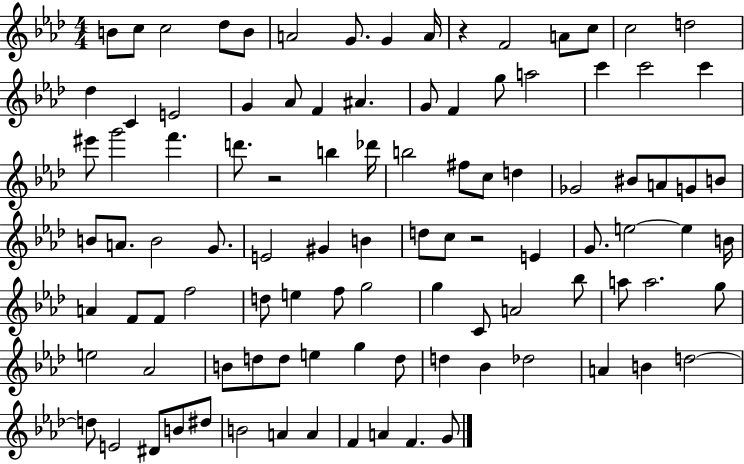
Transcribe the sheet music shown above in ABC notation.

X:1
T:
M:4/4
L:1/8
K:Ab
=B c c4 d =B | =A4 G3/2 G2 =A/2 | z2 F4 =A c | c4 =d4 |
d2 C2 =E4 | G2 A F2 ^A3 | G F2 g =a4 | c'2 c'4 c'2 |
^e' g'4 f'3 | =d'3/2 z4 =b2 _d'/2 | =b4 ^f c =d2 | _G4 ^B =A =G =B |
=B =A3/2 =B4 G3/2 | =E4 ^G2 =B2 | =d c z4 =E2 | G3/2 =e4- =e2 =B/2 |
=A2 F F f4 | =d =e2 f g4 | g2 C =A4 b | =a =a6 g |
=e4 A4 | =B =d =d =e2 g2 =d | =d2 B2 _d4 | =A2 =B2 =d4- |
=d =E4 ^D =B ^d | =B4 =A2 =A2 | F2 =A2 F3 G |]